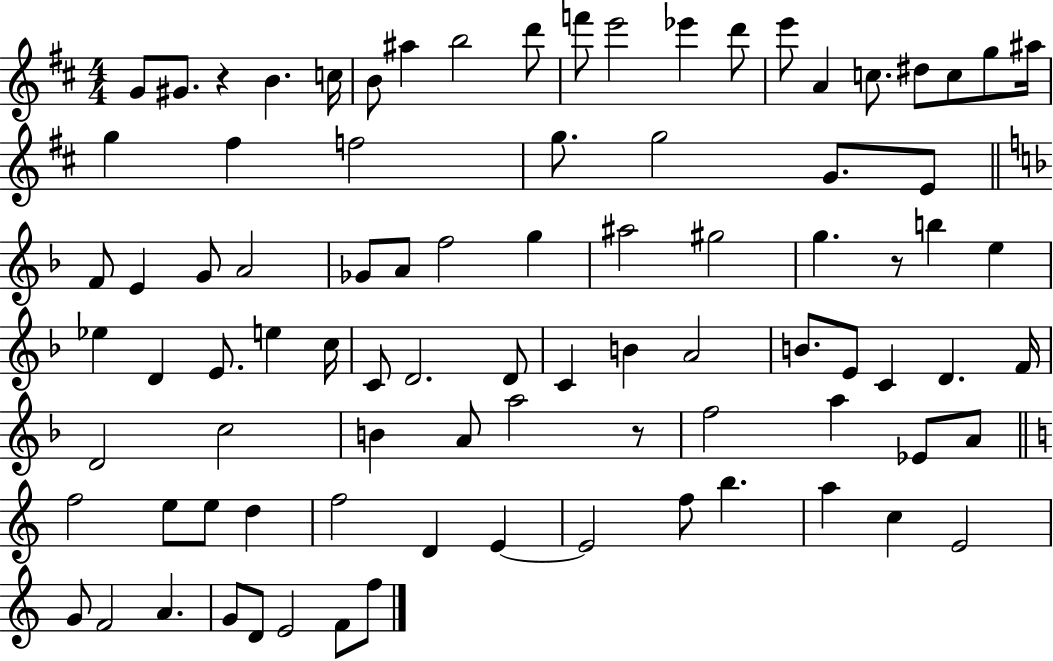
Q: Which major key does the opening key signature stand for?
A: D major